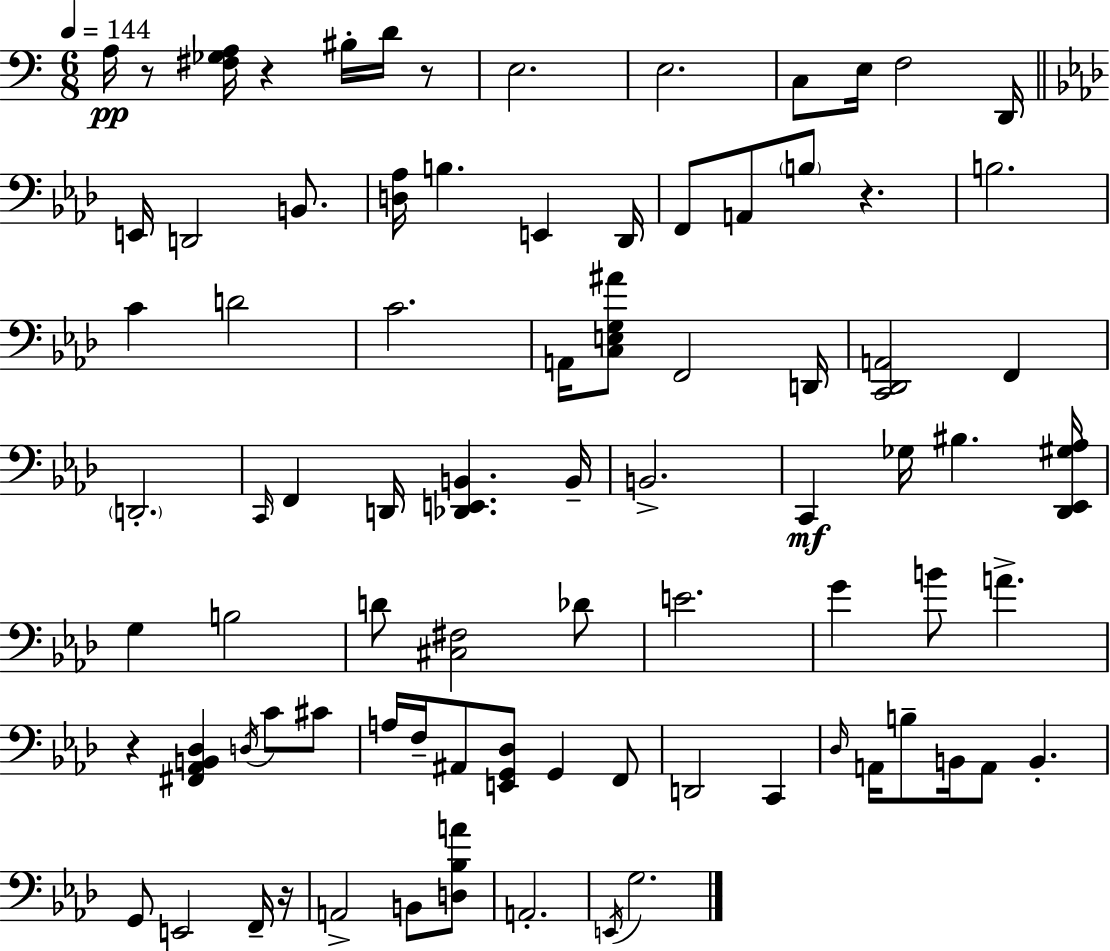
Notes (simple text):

A3/s R/e [F#3,Gb3,A3]/s R/q B#3/s D4/s R/e E3/h. E3/h. C3/e E3/s F3/h D2/s E2/s D2/h B2/e. [D3,Ab3]/s B3/q. E2/q Db2/s F2/e A2/e B3/e R/q. B3/h. C4/q D4/h C4/h. A2/s [C3,E3,G3,A#4]/e F2/h D2/s [C2,Db2,A2]/h F2/q D2/h. {C2/s} F2/q D2/s [Db2,E2,B2]/q. B2/s B2/h. C2/q Gb3/s B#3/q. [Db2,Eb2,G#3,Ab3]/s G3/q B3/h D4/e [C#3,F#3]/h Db4/e E4/h. G4/q B4/e A4/q. R/q [F#2,Ab2,B2,Db3]/q {D3/s} C4/e C#4/e A3/s F3/s A#2/e [E2,G2,Db3]/e G2/q F2/e D2/h C2/q {Db3/s} A2/s B3/e B2/s A2/e B2/q. G2/e E2/h F2/s R/s A2/h B2/e [D3,Bb3,A4]/e A2/h. {E2/s} G3/h.